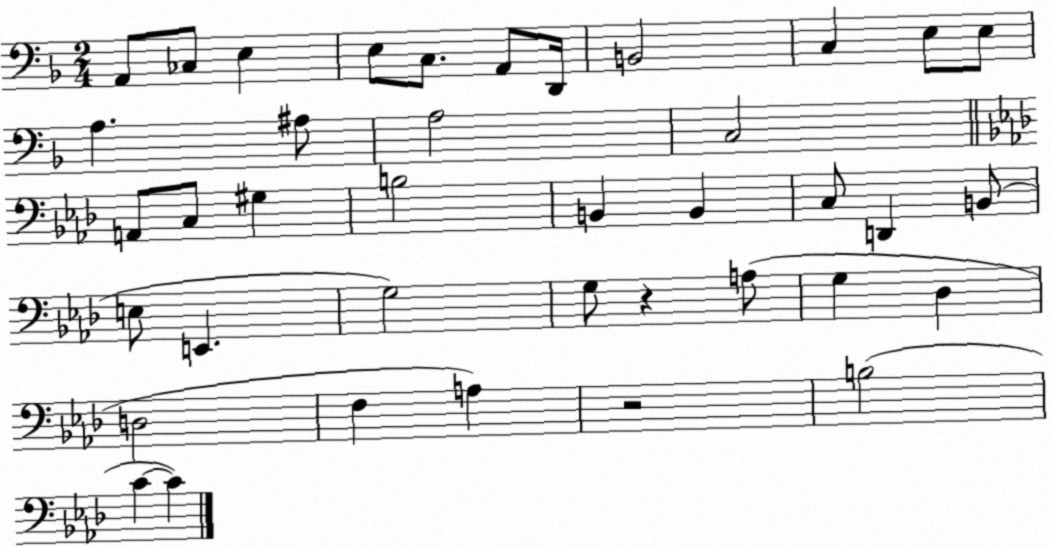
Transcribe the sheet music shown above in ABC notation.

X:1
T:
M:2/4
L:1/8
K:F clef=bass
A,, _C, E,2 | E, C,3/2 A,, D,,/2 | =B,,4 | C,2 E, E, |
A,3 ^A, | A,4 | C,4 ||
K:Ab clef=bass
=A,, C, ^G,2 | =B,4 | =B,,2 =B,,2 | C, =D,,2 (=B,, |
=E, =E,,3 | G,4) | G, z2 (=A, | G,2 D,2 |
=D,4 | F,2 =A,2) | z4 | (=B,4 |
C2- C2) |]